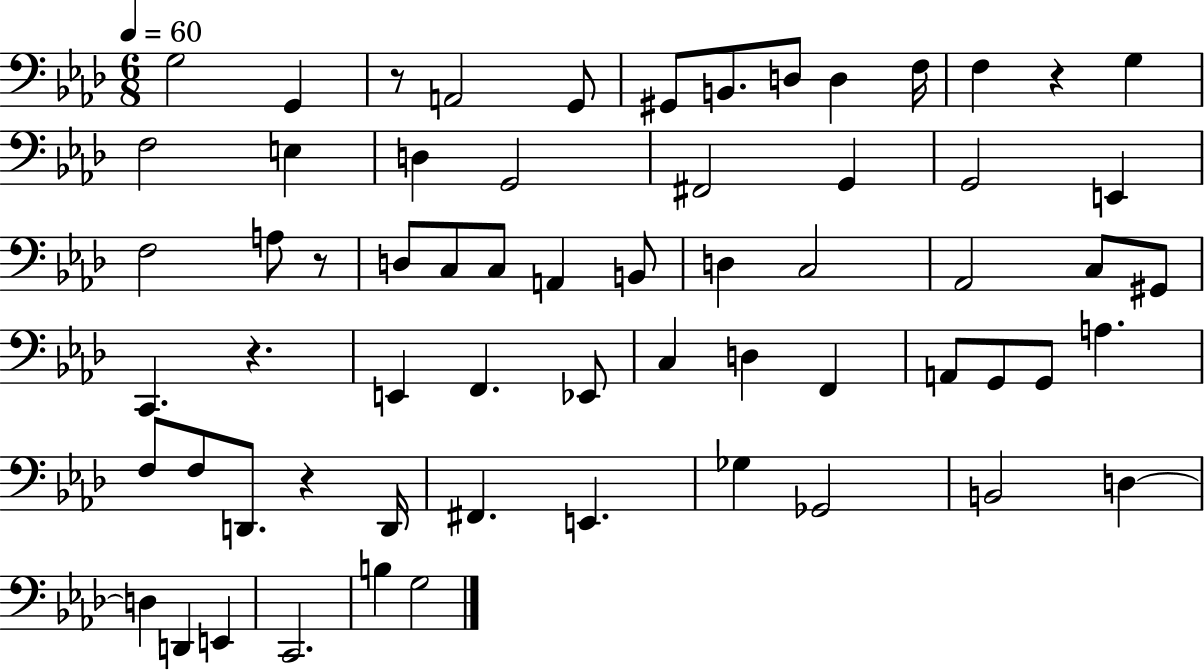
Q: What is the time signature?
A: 6/8